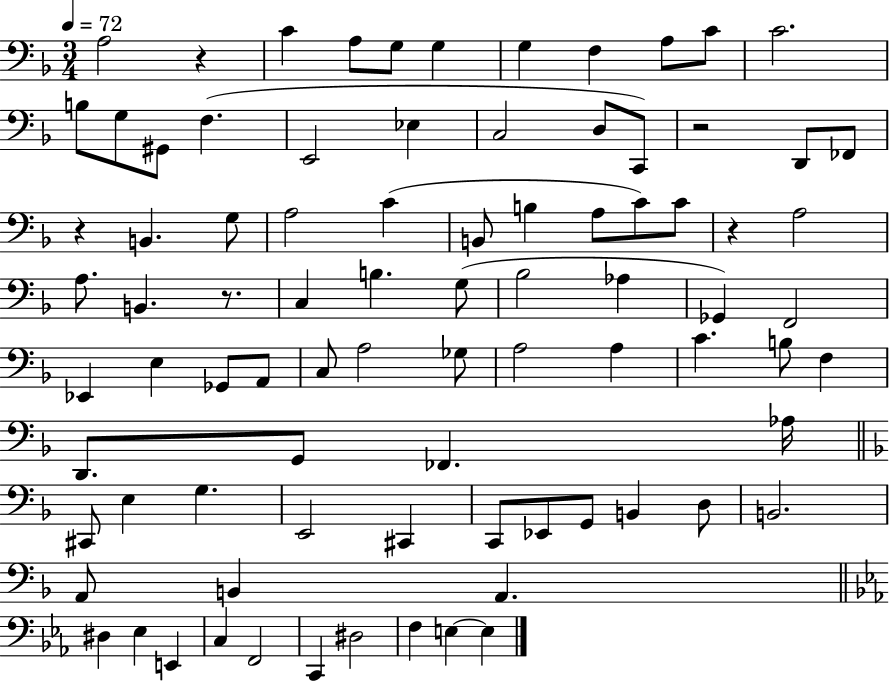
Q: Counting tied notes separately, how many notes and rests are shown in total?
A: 85